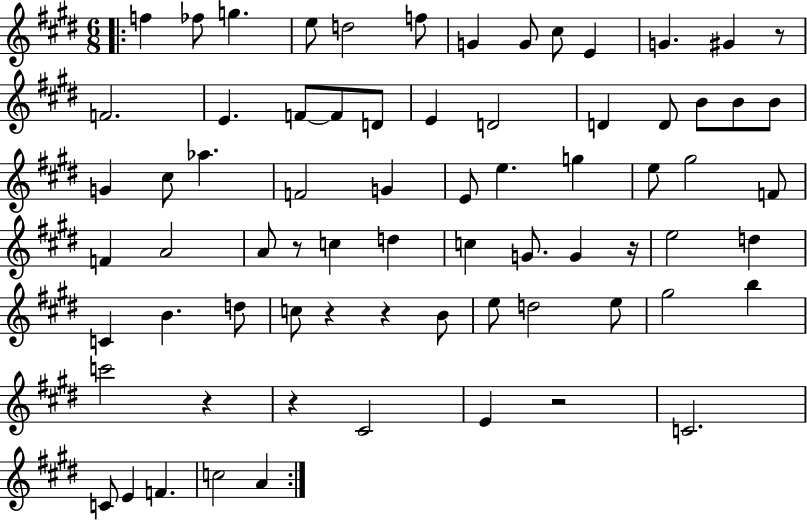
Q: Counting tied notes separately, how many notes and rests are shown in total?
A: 72